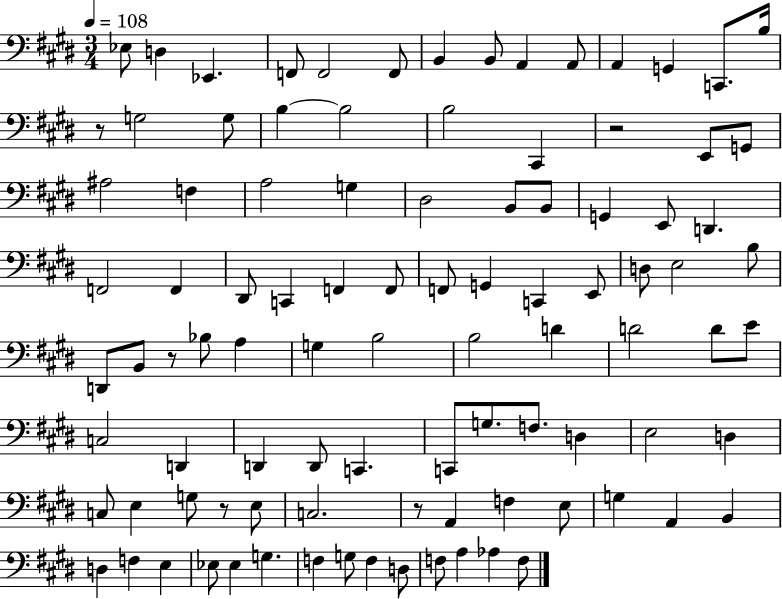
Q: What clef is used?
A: bass